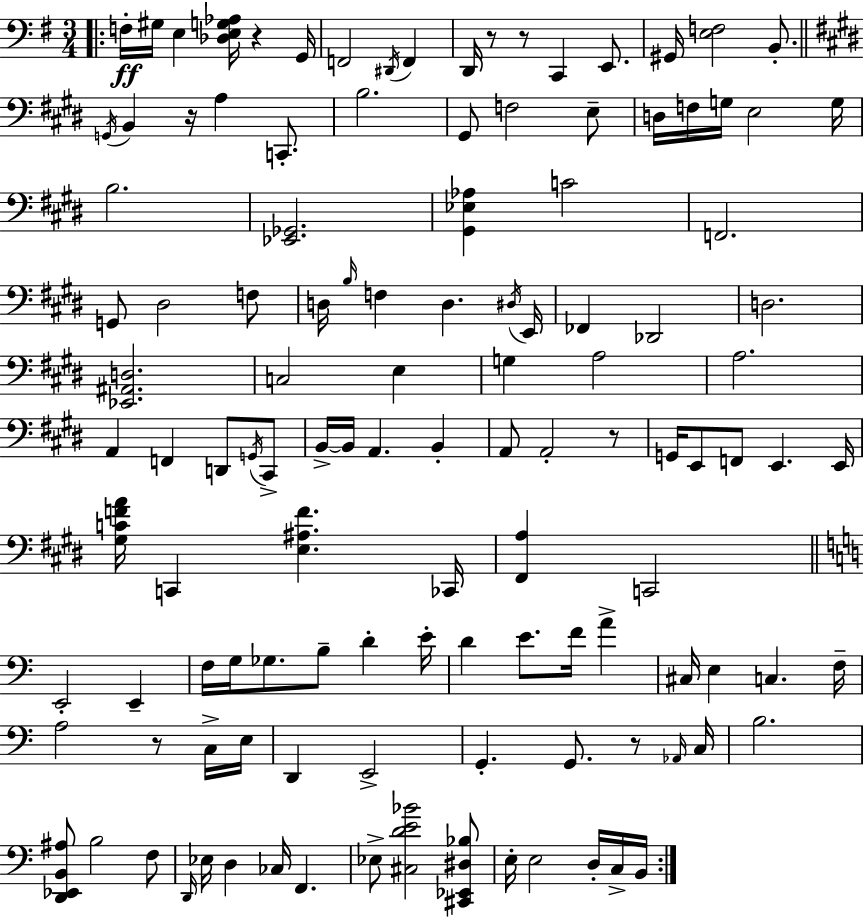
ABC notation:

X:1
T:
M:3/4
L:1/8
K:Em clef=bass
|: !ff!.=F,/2 ^G,/2 E,2 [_D,E,=G,_A,]/2 z2 =G,,/2 | =F,,4 {/^D,,/2} =F,,2 | D,,/2 z z C,,2 E,,3/2 | ^G,,/2 [E,=F,]4 .B,,3/2 ||
K:E clef=bass
{/=G,,/2} B,,2 z/2 A,2 .=C,,3/2 | B,6 | G,, =F,4 !tenuto!E, | =D,/2 =F,/2 =G,/2 E,4 =G,/2 |
B,6 | [_E,,_G,,]6 | [G,,_E,_A,]2 =C4 | =F,,6 |
=G,, D,4 =F, | =D,/2 {B,/2} =F,2 =D,3 {/^D,/2} E,,/2 | _F,,2 _D,,4 | =D,6 |
[_E,,^A,,=D,]6 | =C,4 E,2 | =G,2 A,4 | A,6 |
A,,2 =F,,2 =D,, {/=G,,/2} !accent!C,, | !accent!B,,/2- B,,/2 A,,3 .B,,2 | A,, .A,,4 z | =G,,/2 E,, =F,, E,,3 E,,/2 |
[G,=C=FA]/2 =C,,2 [E,^A,=F]3 _C,,/2 | [F,,A,]2 =C,,4 ||
K:Am clef=bass
.E,,4 !tenuto!E,,2 | F,/2 G,/2 _G,3/2 !tenuto!B, .D2 .E/2 | D2 E3/2 F/2 !accent!A2 | ^C,/2 E,2 =C,3 !tenuto!F,/2 |
A,4 z !accent!C,/2 E,/2 | D,,2 !accent!E,,4 | .G,,3 G,,3/2 z {_A,,/2} C,/2 | B,6 |
[D,,_E,,B,,^A,] B,4 F, | {D,,/2} _E,/2 D,2 _C,/2 F,,3 | !accent!_E, [^C,D=E_B]4 [^C,,_E,,^D,_B,] | .E,/2 E,4 .D,/2 !accent!C,/2 B,,/2 :|